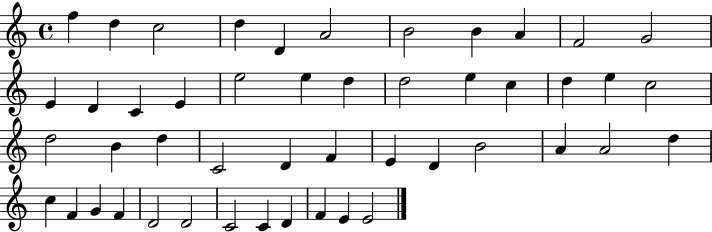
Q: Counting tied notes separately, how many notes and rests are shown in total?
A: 48